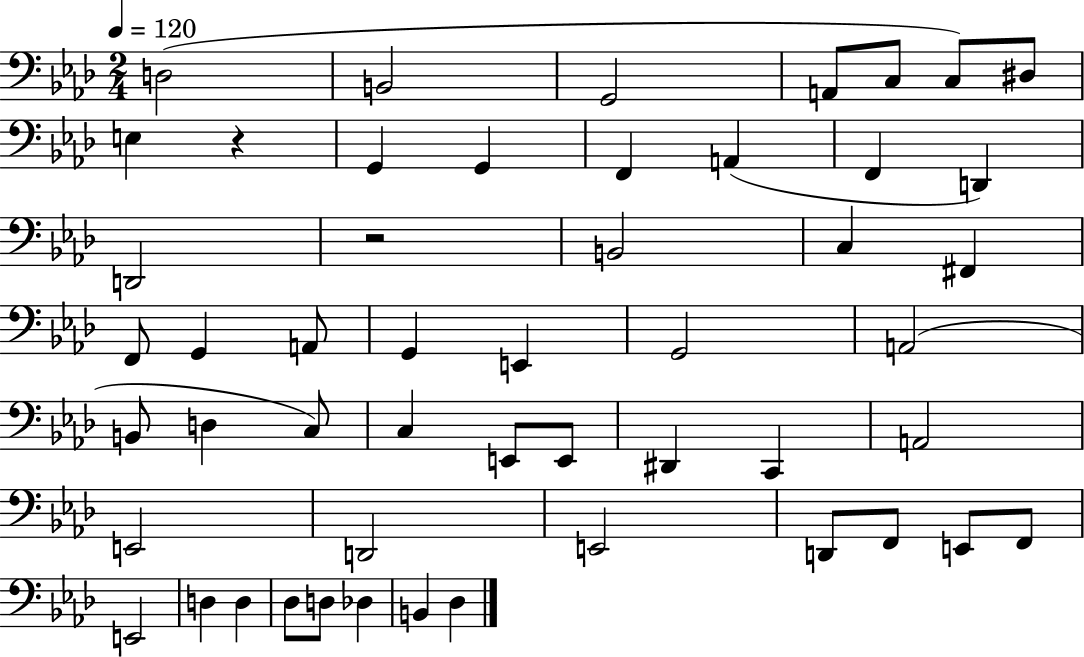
{
  \clef bass
  \numericTimeSignature
  \time 2/4
  \key aes \major
  \tempo 4 = 120
  d2( | b,2 | g,2 | a,8 c8 c8) dis8 | \break e4 r4 | g,4 g,4 | f,4 a,4( | f,4 d,4) | \break d,2 | r2 | b,2 | c4 fis,4 | \break f,8 g,4 a,8 | g,4 e,4 | g,2 | a,2( | \break b,8 d4 c8) | c4 e,8 e,8 | dis,4 c,4 | a,2 | \break e,2 | d,2 | e,2 | d,8 f,8 e,8 f,8 | \break e,2 | d4 d4 | des8 d8 des4 | b,4 des4 | \break \bar "|."
}